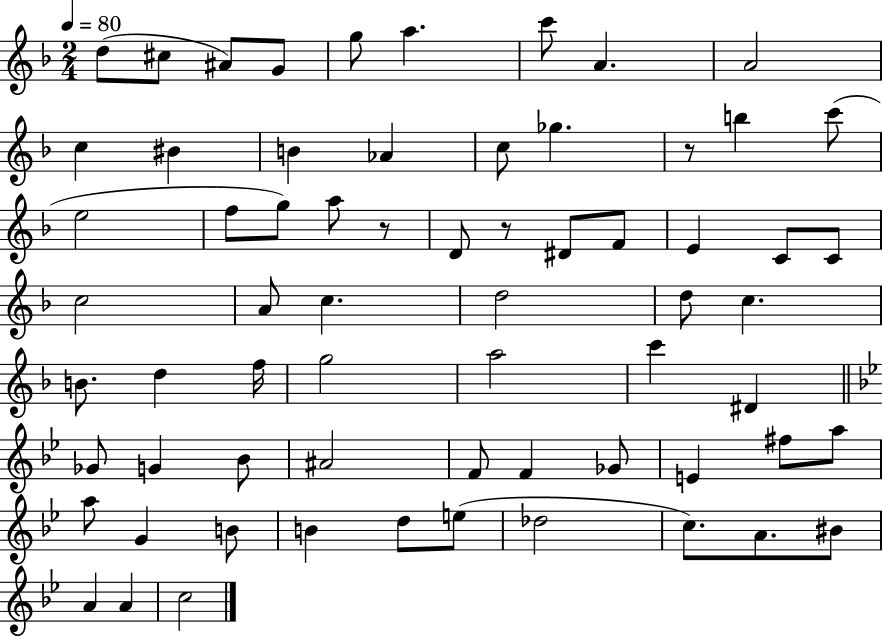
X:1
T:
M:2/4
L:1/8
Q:1/4=80
K:F
(d ^c ^A) G | g a3 | c' A3 | A4 |
c2 ^B2 | =B2 _A2 | c _g3 | z =b2 (c' |
e4 | f g) a z | D z ^D F | E2 C C |
c4 | A c3 | d4 | d c3 |
=B3/2 d2 f/2 | g4 | a4 | c'2 ^D2 ||
K:Bb
_G =G2 B | ^A4 | F F2 _G | =E2 ^f a |
a G2 =B | =B2 d (=e | _d4 | c3/2) A3/2 ^B |
A2 A2 | c4 |]